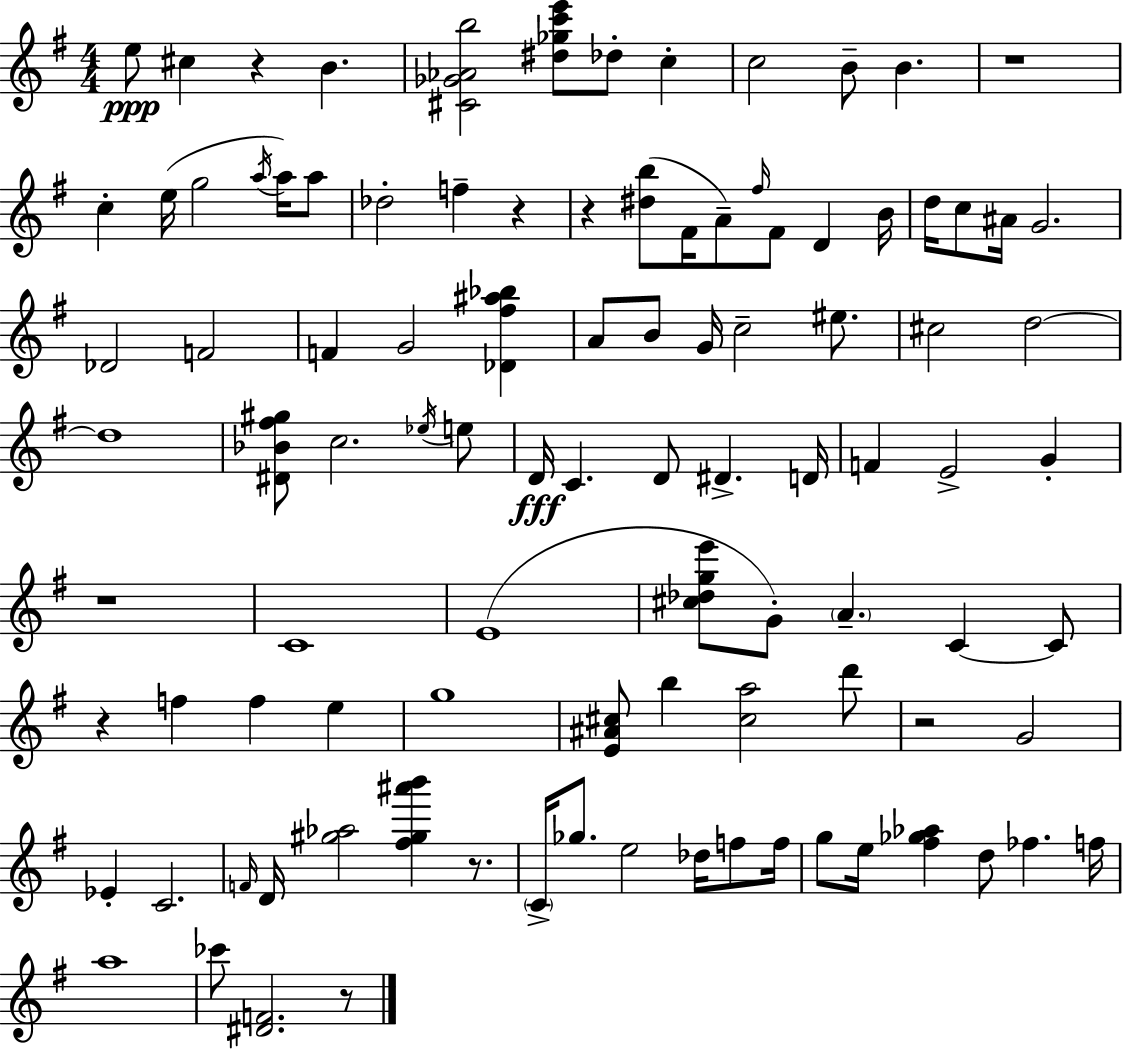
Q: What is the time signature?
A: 4/4